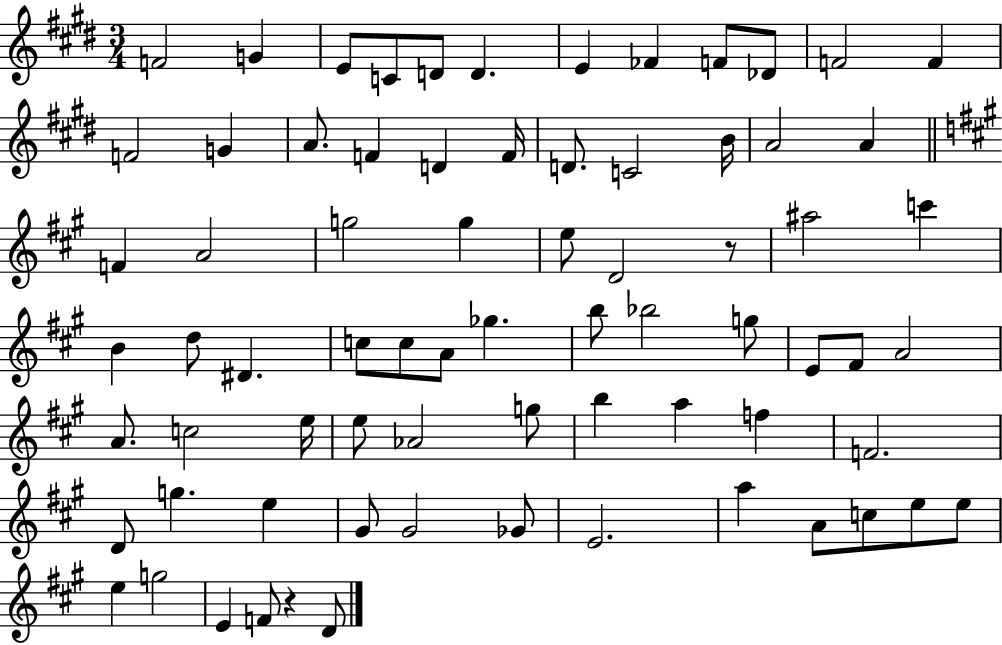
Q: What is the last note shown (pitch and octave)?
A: D4